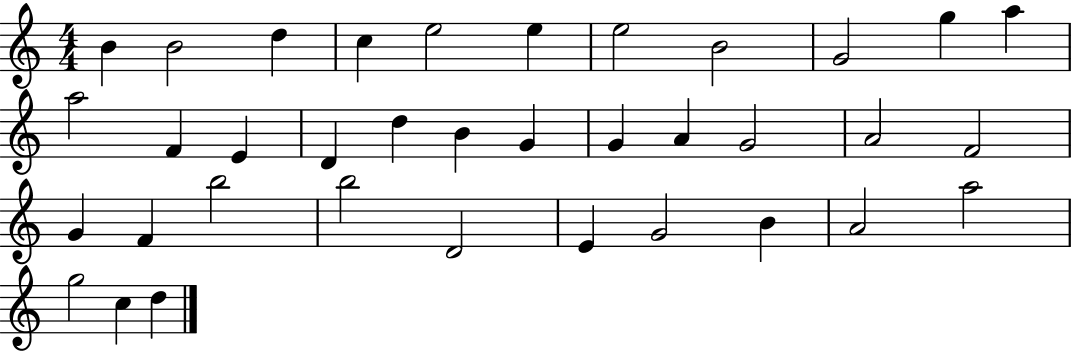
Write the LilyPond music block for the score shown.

{
  \clef treble
  \numericTimeSignature
  \time 4/4
  \key c \major
  b'4 b'2 d''4 | c''4 e''2 e''4 | e''2 b'2 | g'2 g''4 a''4 | \break a''2 f'4 e'4 | d'4 d''4 b'4 g'4 | g'4 a'4 g'2 | a'2 f'2 | \break g'4 f'4 b''2 | b''2 d'2 | e'4 g'2 b'4 | a'2 a''2 | \break g''2 c''4 d''4 | \bar "|."
}